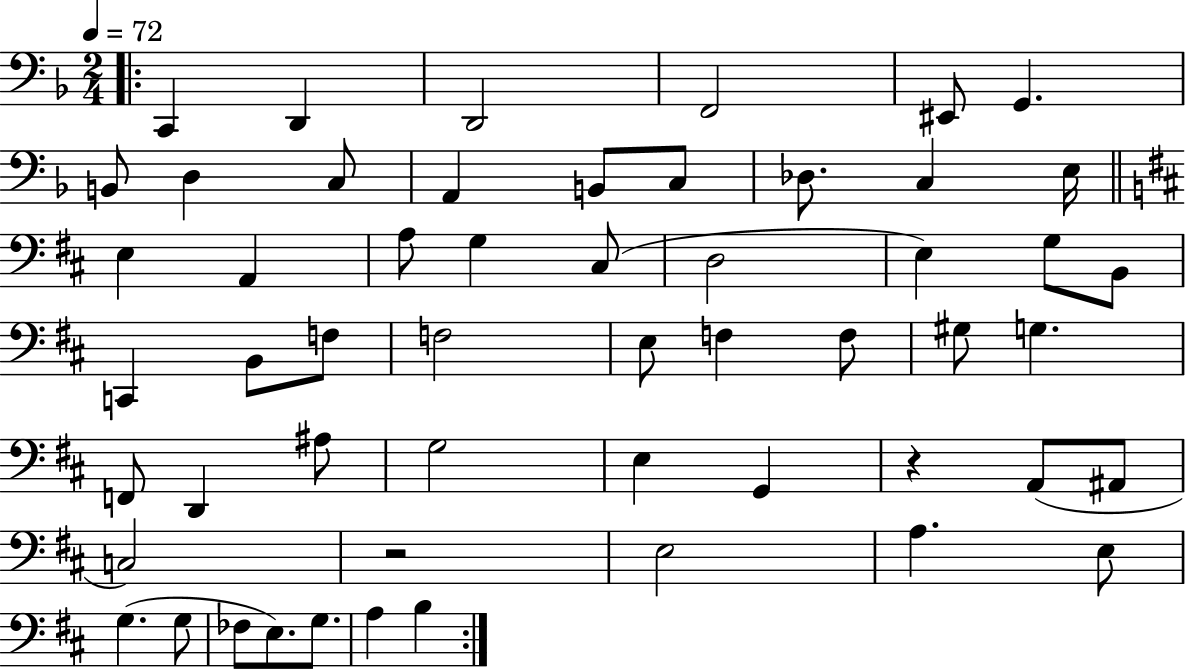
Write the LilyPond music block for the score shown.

{
  \clef bass
  \numericTimeSignature
  \time 2/4
  \key f \major
  \tempo 4 = 72
  \repeat volta 2 { \bar ".|:" c,4 d,4 | d,2 | f,2 | eis,8 g,4. | \break b,8 d4 c8 | a,4 b,8 c8 | des8. c4 e16 | \bar "||" \break \key d \major e4 a,4 | a8 g4 cis8( | d2 | e4) g8 b,8 | \break c,4 b,8 f8 | f2 | e8 f4 f8 | gis8 g4. | \break f,8 d,4 ais8 | g2 | e4 g,4 | r4 a,8( ais,8 | \break c2) | r2 | e2 | a4. e8 | \break g4.( g8 | fes8 e8.) g8. | a4 b4 | }
}